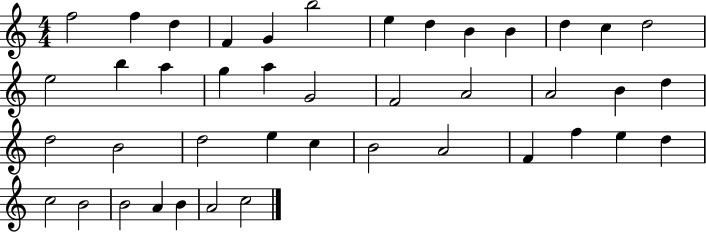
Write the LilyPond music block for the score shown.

{
  \clef treble
  \numericTimeSignature
  \time 4/4
  \key c \major
  f''2 f''4 d''4 | f'4 g'4 b''2 | e''4 d''4 b'4 b'4 | d''4 c''4 d''2 | \break e''2 b''4 a''4 | g''4 a''4 g'2 | f'2 a'2 | a'2 b'4 d''4 | \break d''2 b'2 | d''2 e''4 c''4 | b'2 a'2 | f'4 f''4 e''4 d''4 | \break c''2 b'2 | b'2 a'4 b'4 | a'2 c''2 | \bar "|."
}